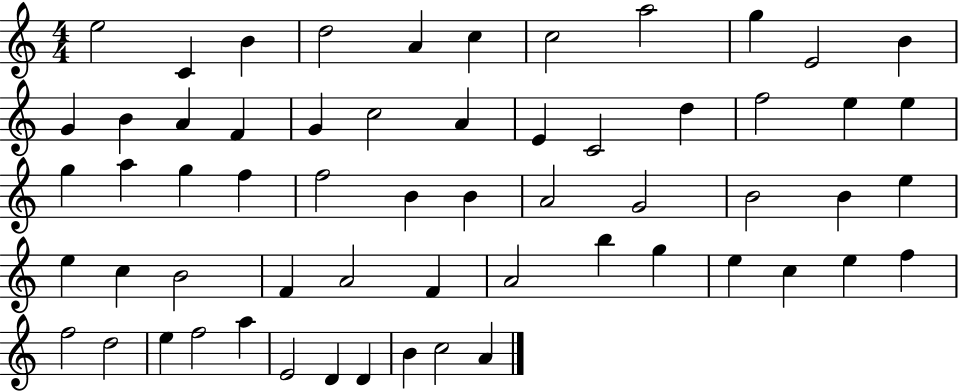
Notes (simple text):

E5/h C4/q B4/q D5/h A4/q C5/q C5/h A5/h G5/q E4/h B4/q G4/q B4/q A4/q F4/q G4/q C5/h A4/q E4/q C4/h D5/q F5/h E5/q E5/q G5/q A5/q G5/q F5/q F5/h B4/q B4/q A4/h G4/h B4/h B4/q E5/q E5/q C5/q B4/h F4/q A4/h F4/q A4/h B5/q G5/q E5/q C5/q E5/q F5/q F5/h D5/h E5/q F5/h A5/q E4/h D4/q D4/q B4/q C5/h A4/q